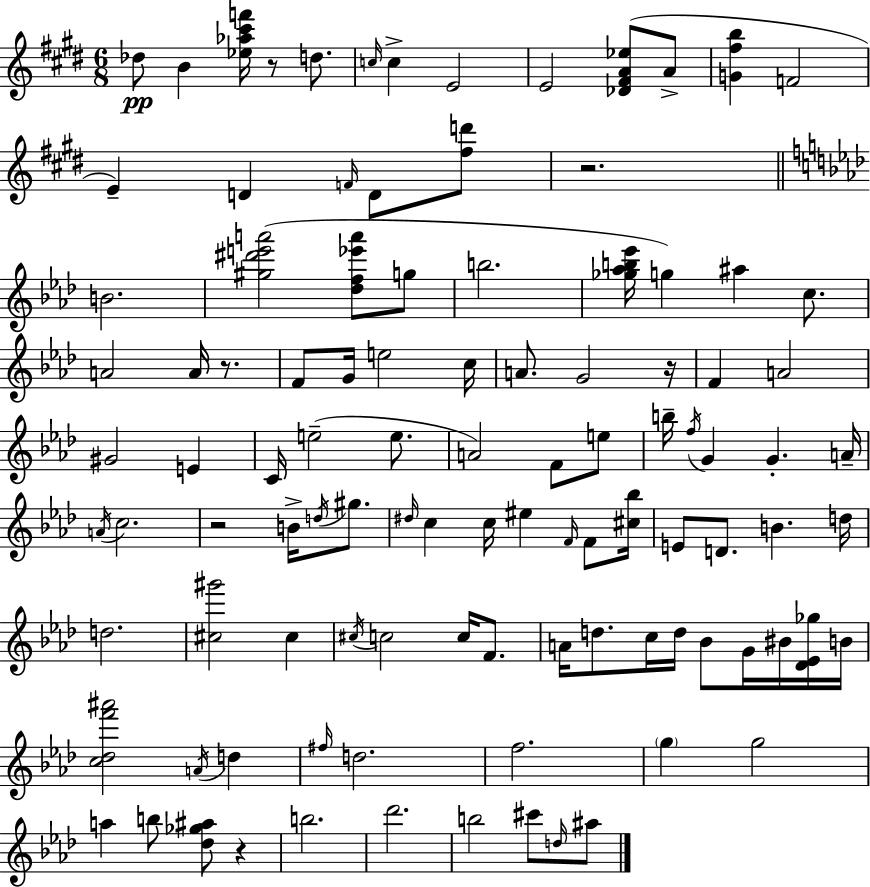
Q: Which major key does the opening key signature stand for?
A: E major